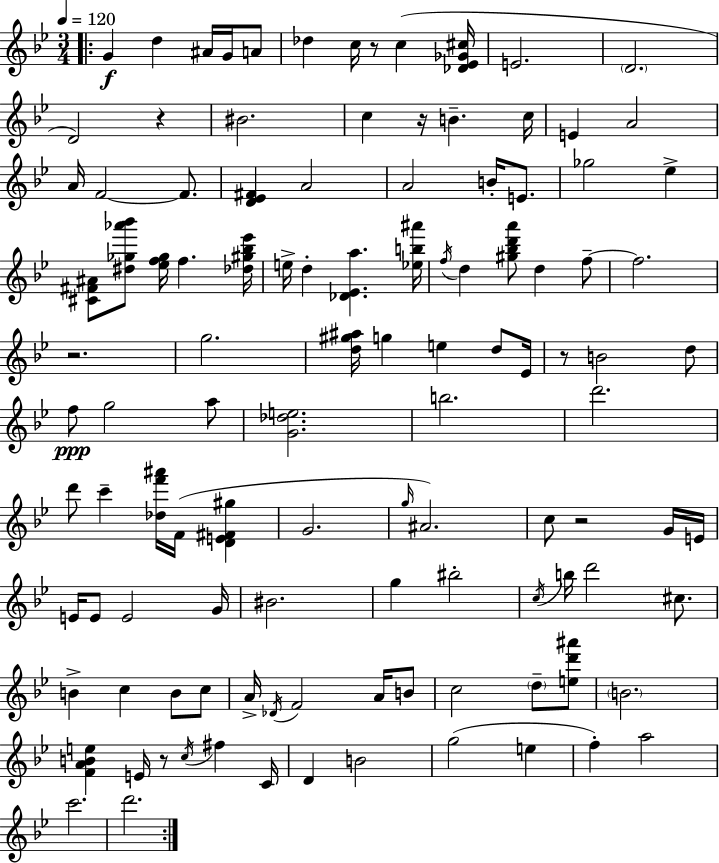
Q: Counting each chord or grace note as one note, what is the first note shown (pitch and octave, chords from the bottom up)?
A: G4